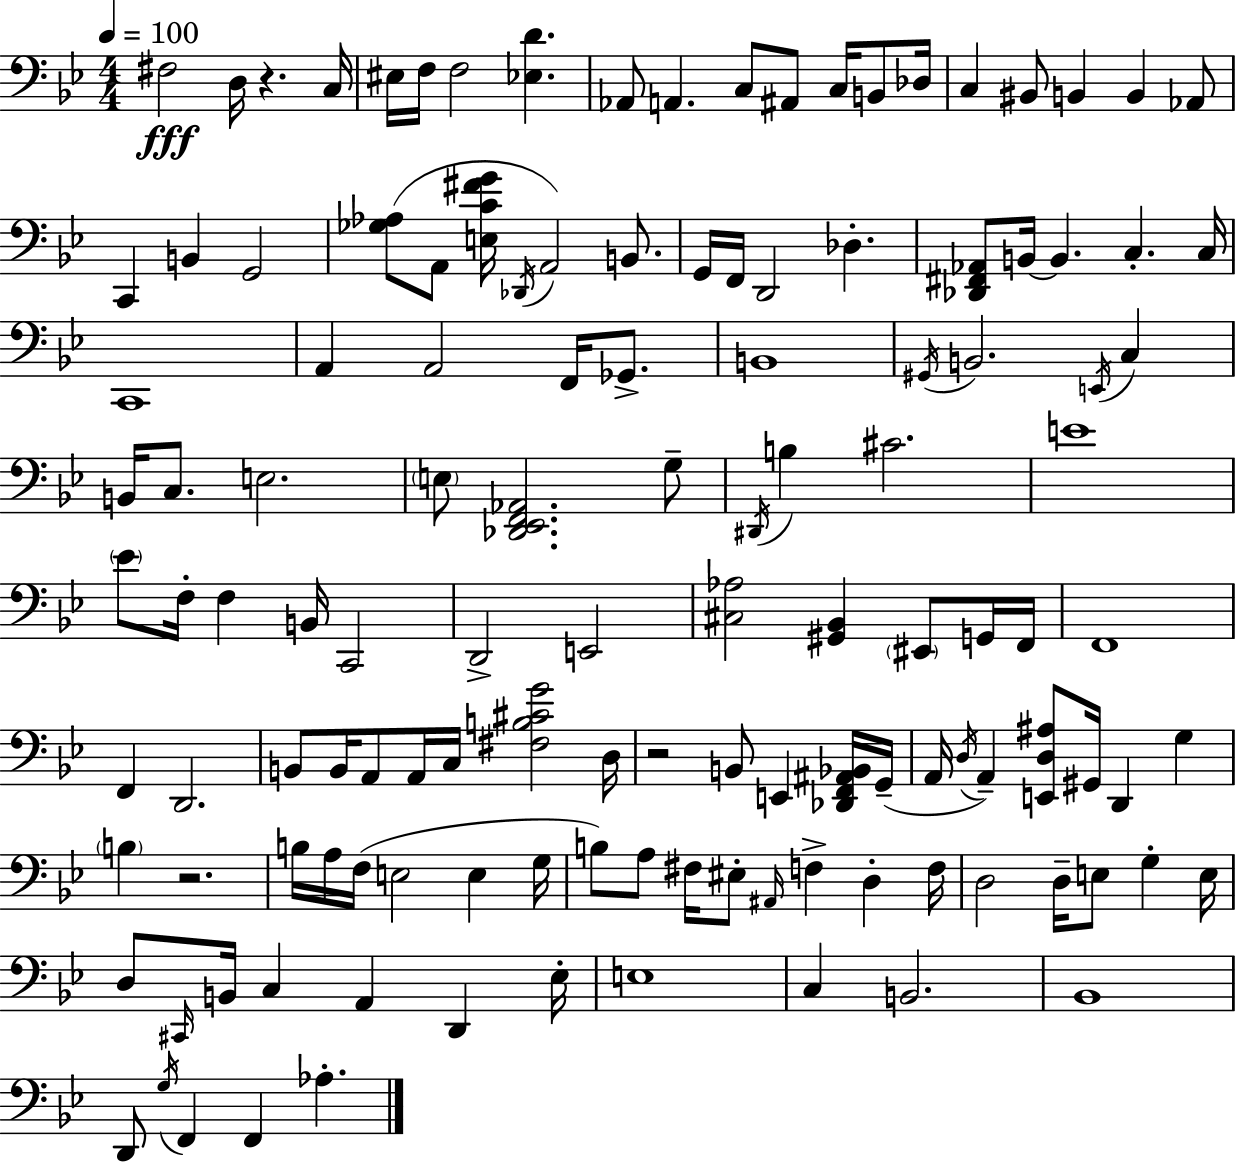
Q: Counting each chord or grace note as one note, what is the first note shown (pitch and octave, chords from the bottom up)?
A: F#3